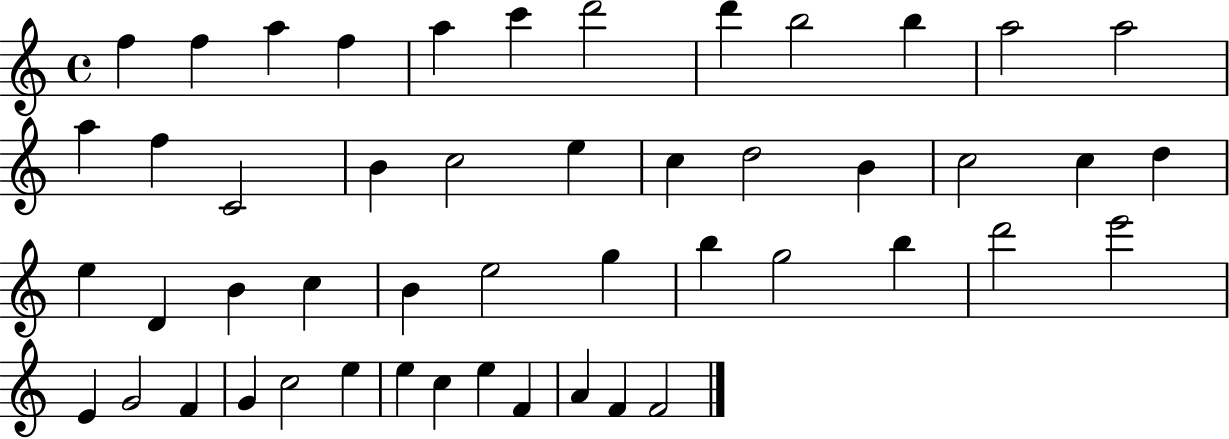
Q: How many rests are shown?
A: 0